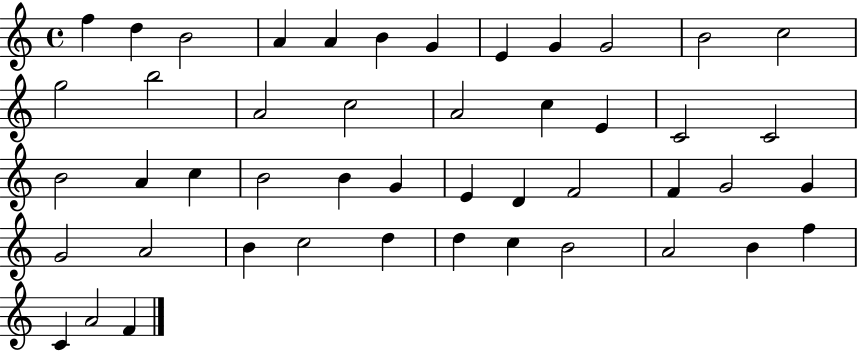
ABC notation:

X:1
T:
M:C
L:1/8
K:C
f2 d2 B4 | A2 A2 B2 G2 | E2 G2 G4 | B4 c4 |
g4 b4 | A4 c4 | A4 c2 E2 | C4 C4 |
B4 A2 c2 | B4 B2 G2 | E2 D2 F4 | F2 G4 G2 |
G4 A4 | B2 c4 d2 | d2 c2 B4 | A4 B2 f2 |
C2 A4 F2 |]